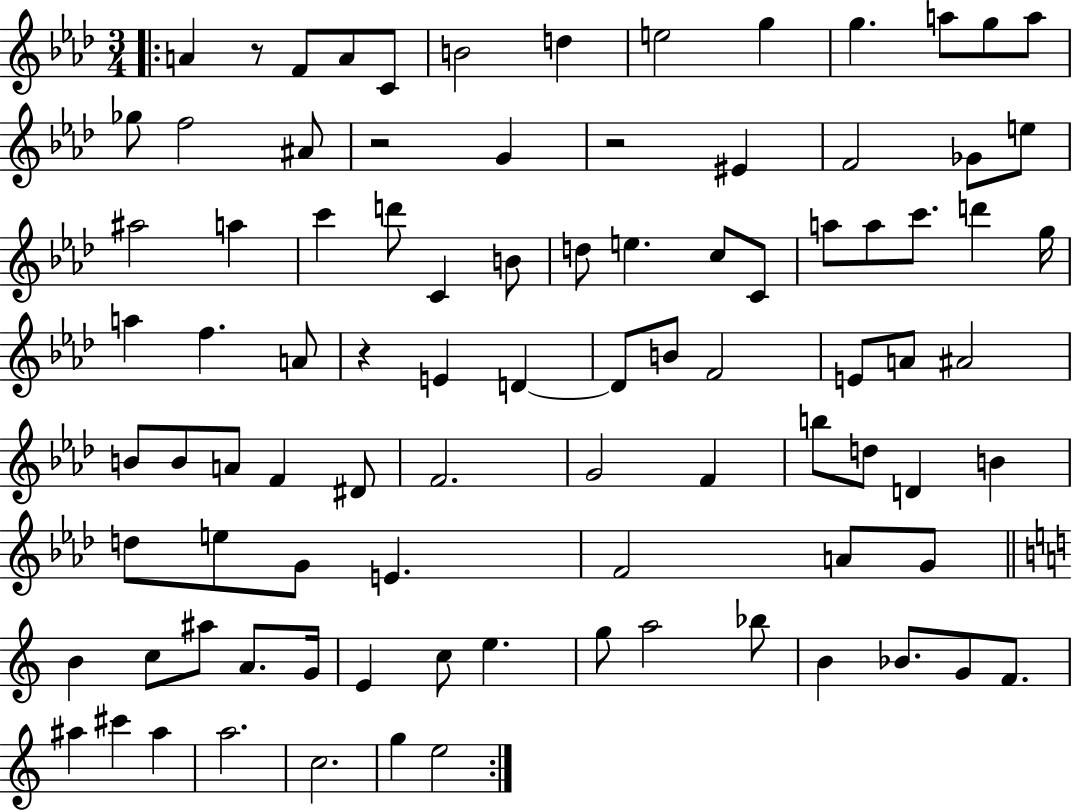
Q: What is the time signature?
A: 3/4